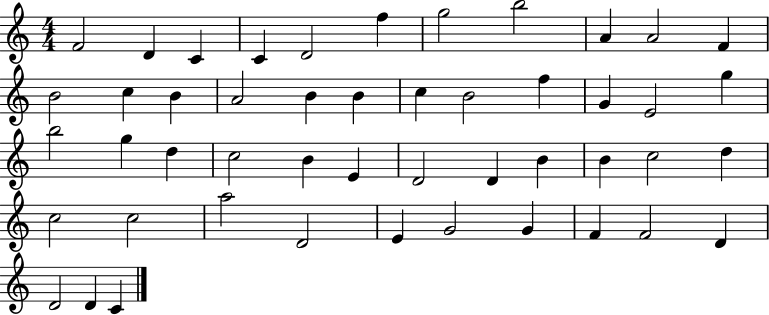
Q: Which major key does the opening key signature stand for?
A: C major